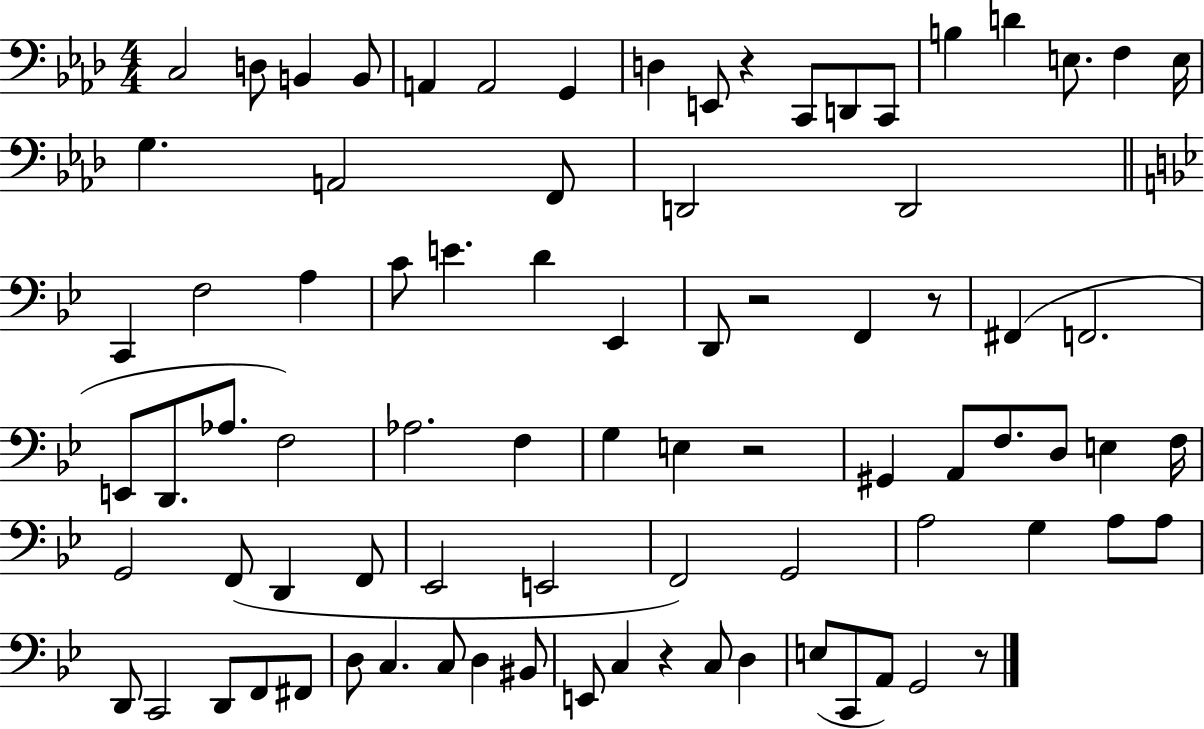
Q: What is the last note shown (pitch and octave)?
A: G2